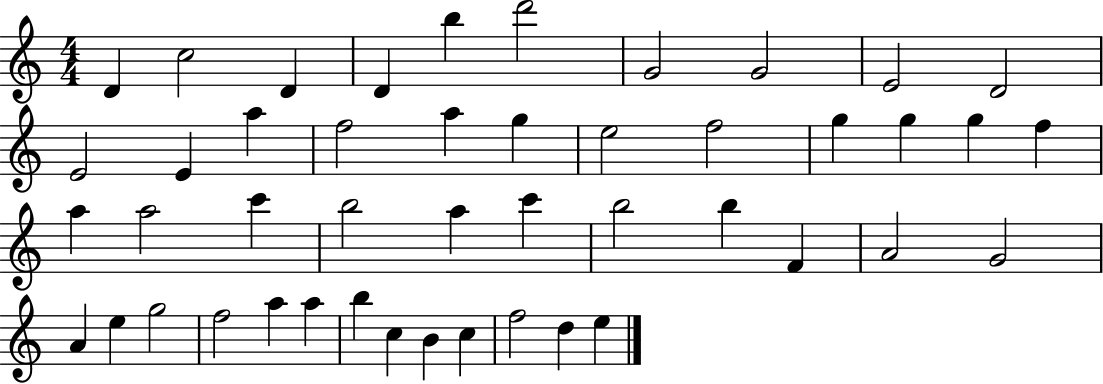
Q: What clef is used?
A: treble